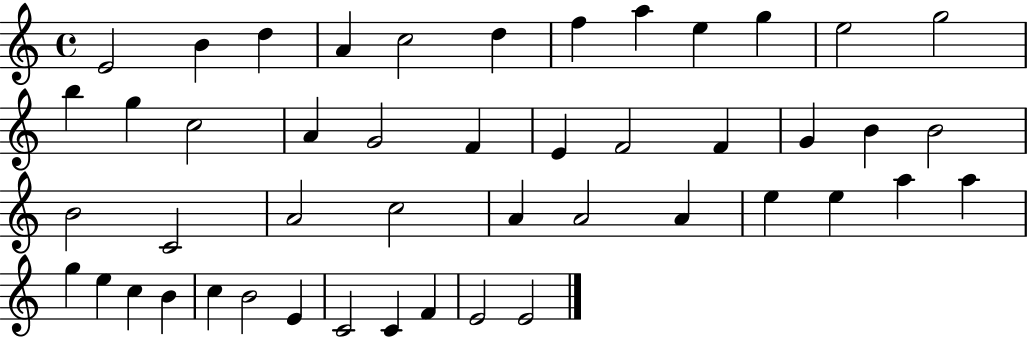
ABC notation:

X:1
T:
M:C
L:1/8
K:C
E4 B2 d2 | A2 c4 d2 | f2 a2 e2 g2 | e4 g4 |
b2 g2 c4 | A2 G4 F2 | E2 F4 F2 | G2 B2 B4 |
B4 C4 | A4 c4 | A2 A4 A2 | e2 e2 a2 a2 |
g2 e2 c2 B2 | c2 B4 E2 | C4 C2 F2 | E4 E4 |]